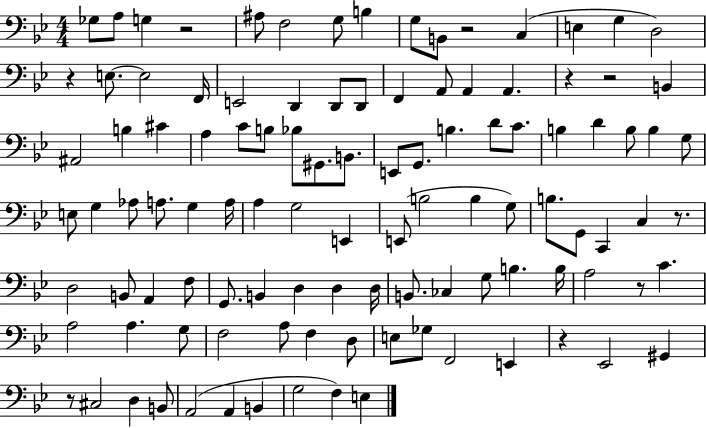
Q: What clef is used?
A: bass